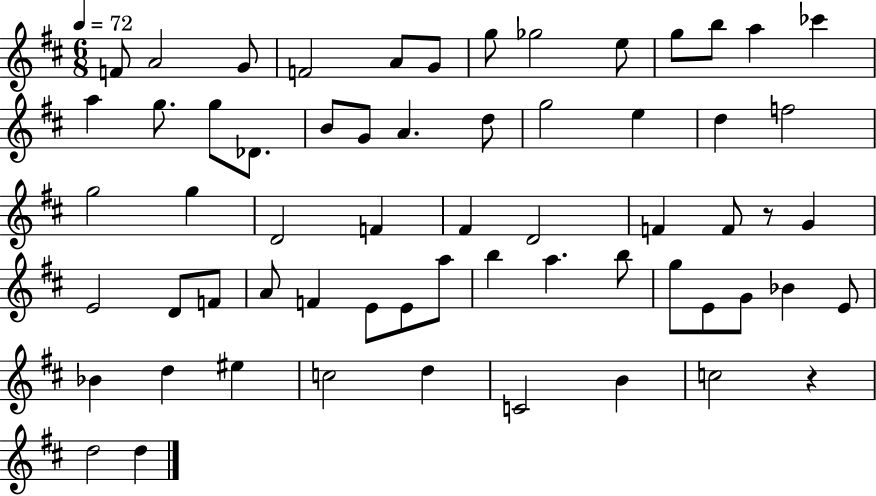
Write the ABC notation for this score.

X:1
T:
M:6/8
L:1/8
Q:1/4=72
K:D
=F A4 G | =F4 A G | g _g4 e | g b a2 _c'2 |
a2 g3/2 g _D3/2 | B G A3 d | g4 e2 | d2 =f4 |
g4 g2 | D4 =F2 | F2 D4 | =F2 =F z G2 |
E4 D =F | A =F2 E E a | b2 a3 b | g E G _B2 E |
_B2 d2 ^e2 | =c4 d2 | =C4 B2 | =c4 z2 |
d4 d2 |]